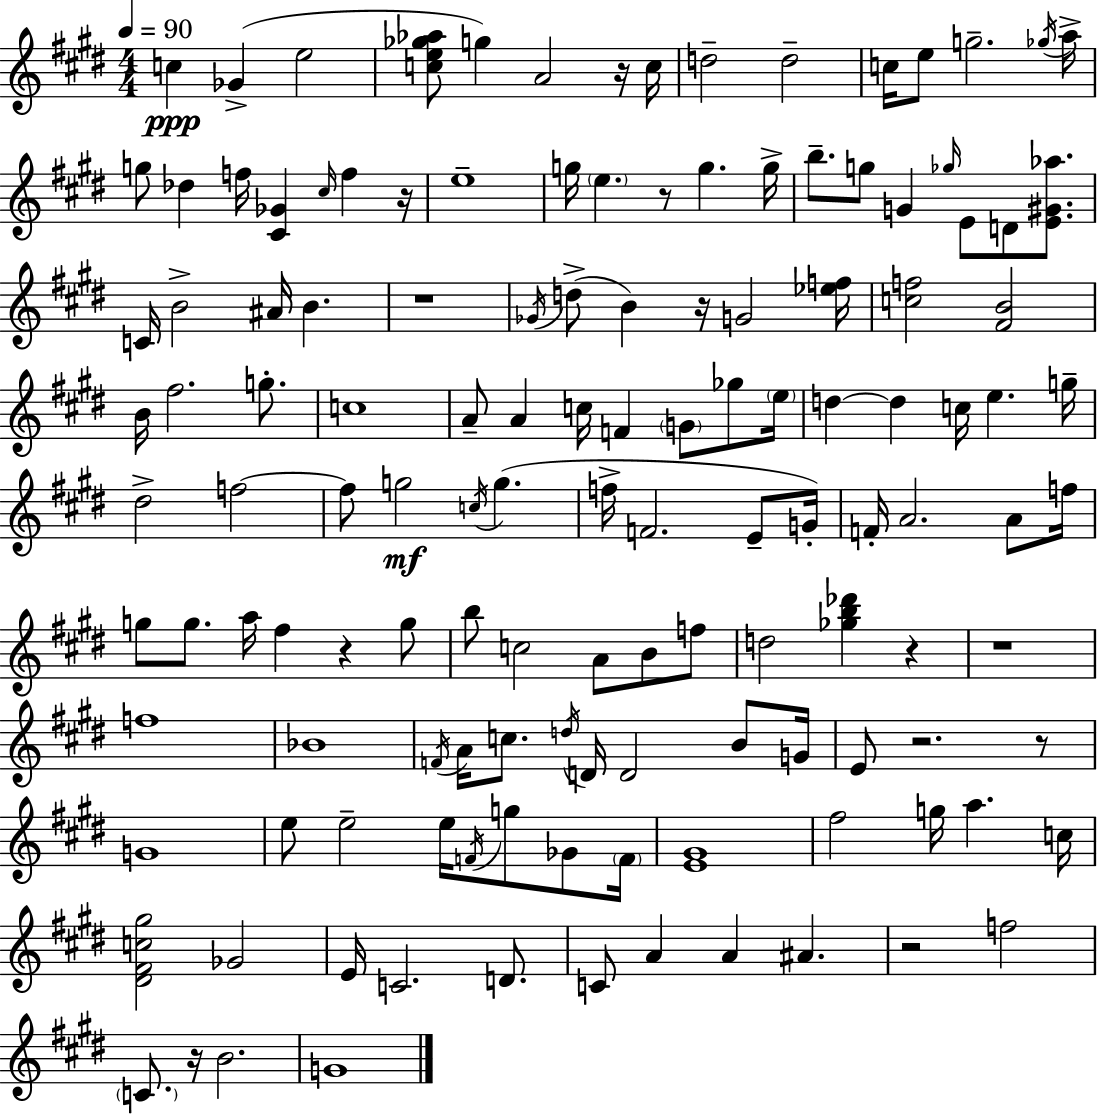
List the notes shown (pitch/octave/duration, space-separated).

C5/q Gb4/q E5/h [C5,E5,Gb5,Ab5]/e G5/q A4/h R/s C5/s D5/h D5/h C5/s E5/e G5/h. {Gb5/s} A5/s G5/e Db5/q F5/s [C#4,Gb4]/q {C#5/s} F5/q R/s E5/w G5/s E5/q. R/e G5/q. G5/s B5/e. G5/e G4/q {Gb5/s} E4/e D4/e [E4,G#4,Ab5]/e. C4/s B4/h A#4/s B4/q. R/w {Gb4/s} D5/e B4/q R/s G4/h [Eb5,F5]/s [C5,F5]/h [F#4,B4]/h B4/s F#5/h. G5/e. C5/w A4/e A4/q C5/s F4/q G4/e Gb5/e E5/s D5/q D5/q C5/s E5/q. G5/s D#5/h F5/h F5/e G5/h {C5/s} G5/q. F5/s F4/h. E4/e G4/s F4/s A4/h. A4/e F5/s G5/e G5/e. A5/s F#5/q R/q G5/e B5/e C5/h A4/e B4/e F5/e D5/h [Gb5,B5,Db6]/q R/q R/w F5/w Bb4/w {F4/s} A4/s C5/e. {D5/s} D4/s D4/h B4/e G4/s E4/e R/h. R/e G4/w E5/e E5/h E5/s {F4/s} G5/e Gb4/e F4/s [E4,G#4]/w F#5/h G5/s A5/q. C5/s [D#4,F#4,C5,G#5]/h Gb4/h E4/s C4/h. D4/e. C4/e A4/q A4/q A#4/q. R/h F5/h C4/e. R/s B4/h. G4/w